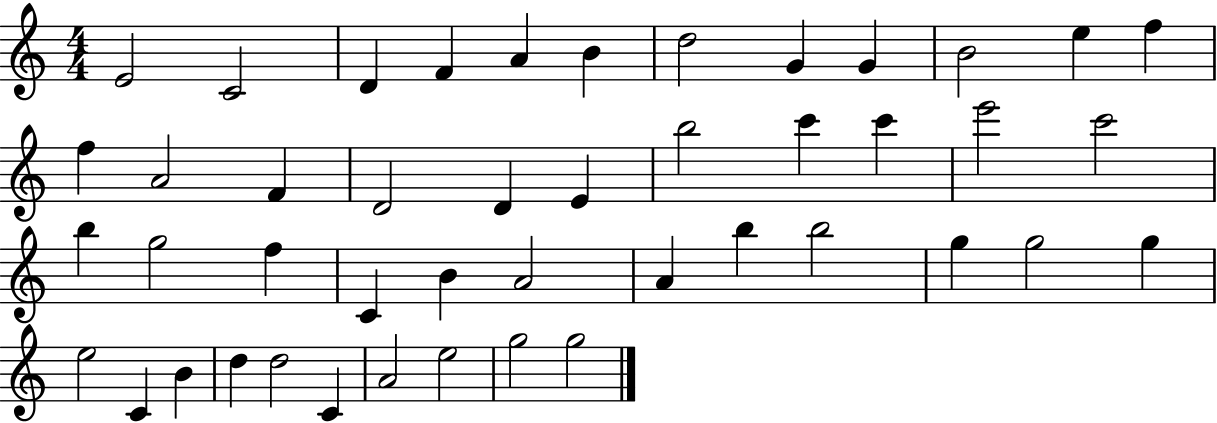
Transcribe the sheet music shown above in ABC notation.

X:1
T:
M:4/4
L:1/8
K:C
E4 C4 | D2 F2 A2 B2 | d4 G2 G2 | B4 e2 f2 |
f2 A4 F2 | D4 D2 E2 | b4 c'2 c'2 | e'4 c'4 |
b2 g4 f2 | C2 B2 A4 | A2 b2 b4 | g2 g4 g2 |
e4 C2 B2 | d2 d4 C2 | A4 e4 | g4 g4 |]